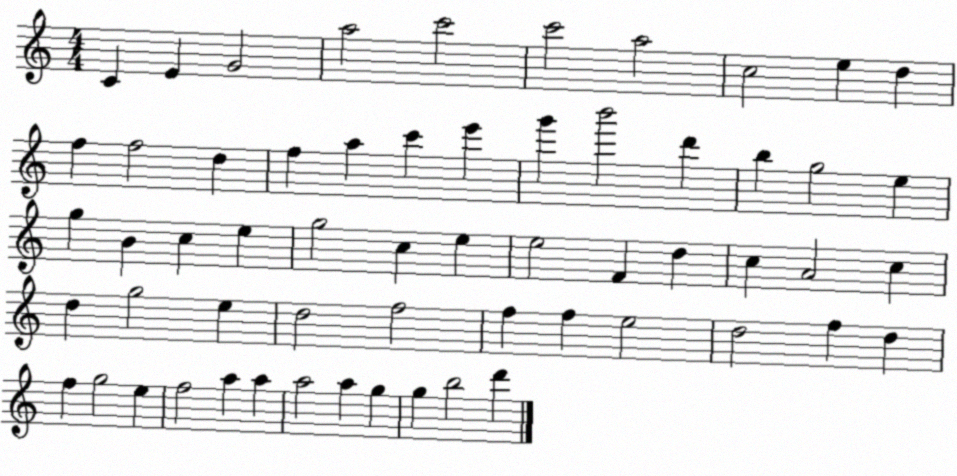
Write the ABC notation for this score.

X:1
T:
M:4/4
L:1/8
K:C
C2 E2 G4 | a4 c'4 | c'4 a4 | c4 e2 d2 |
f2 f4 d2 | f2 a2 c'2 e'2 | g'2 b'4 d'2 | b2 g4 e2 |
g2 B2 c2 e2 | g4 c2 e2 | e4 F2 d2 | c2 A4 c2 |
d2 g4 e2 | d4 f4 | f2 f2 e4 | d4 f2 d2 |
f2 g4 e2 | f4 a2 a2 | a4 a2 g2 | g2 b4 d'2 |]